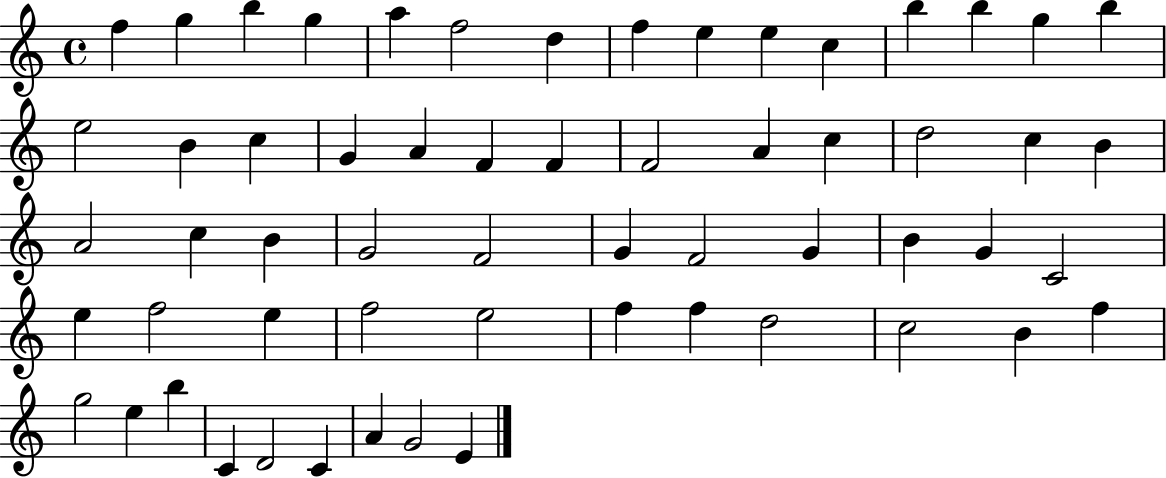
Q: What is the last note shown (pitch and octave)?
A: E4